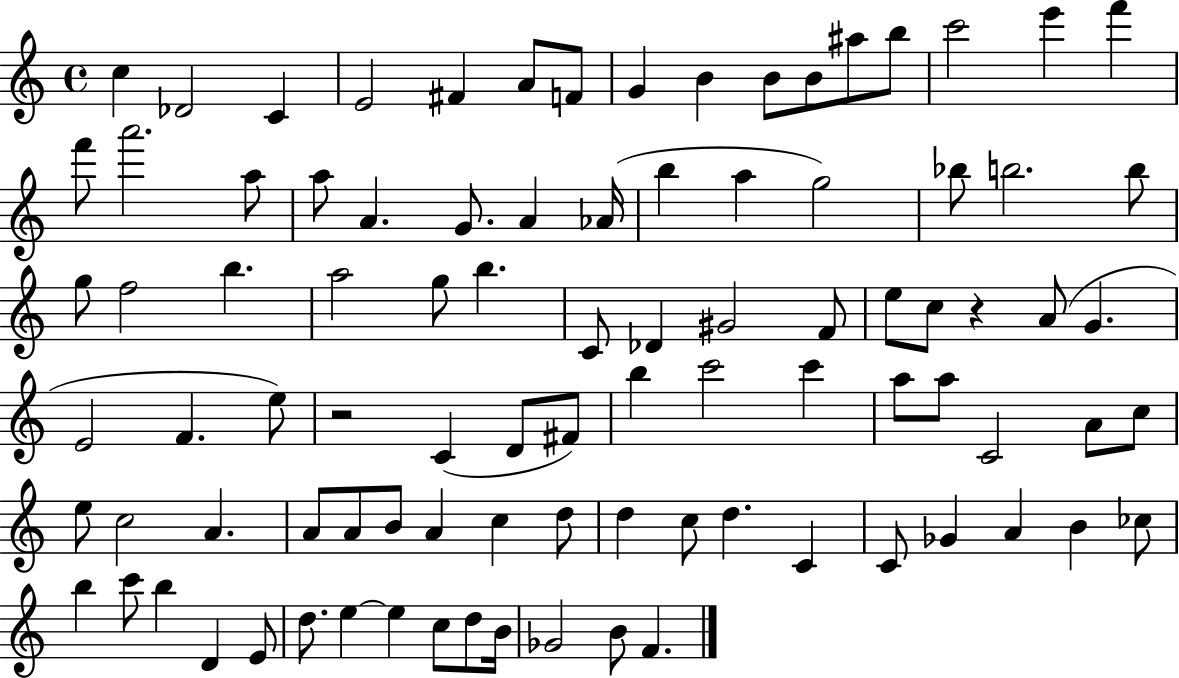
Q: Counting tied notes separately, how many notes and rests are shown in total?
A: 92